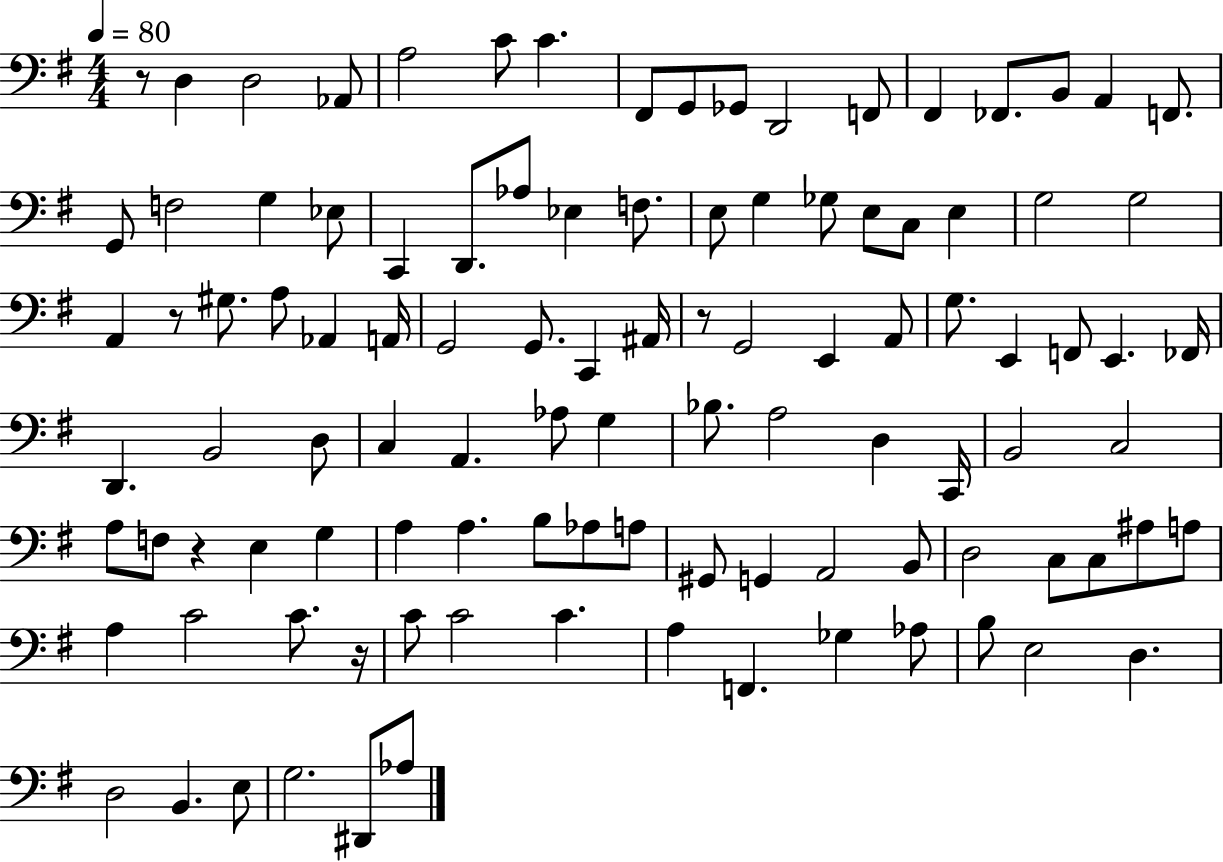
{
  \clef bass
  \numericTimeSignature
  \time 4/4
  \key g \major
  \tempo 4 = 80
  r8 d4 d2 aes,8 | a2 c'8 c'4. | fis,8 g,8 ges,8 d,2 f,8 | fis,4 fes,8. b,8 a,4 f,8. | \break g,8 f2 g4 ees8 | c,4 d,8. aes8 ees4 f8. | e8 g4 ges8 e8 c8 e4 | g2 g2 | \break a,4 r8 gis8. a8 aes,4 a,16 | g,2 g,8. c,4 ais,16 | r8 g,2 e,4 a,8 | g8. e,4 f,8 e,4. fes,16 | \break d,4. b,2 d8 | c4 a,4. aes8 g4 | bes8. a2 d4 c,16 | b,2 c2 | \break a8 f8 r4 e4 g4 | a4 a4. b8 aes8 a8 | gis,8 g,4 a,2 b,8 | d2 c8 c8 ais8 a8 | \break a4 c'2 c'8. r16 | c'8 c'2 c'4. | a4 f,4. ges4 aes8 | b8 e2 d4. | \break d2 b,4. e8 | g2. dis,8 aes8 | \bar "|."
}